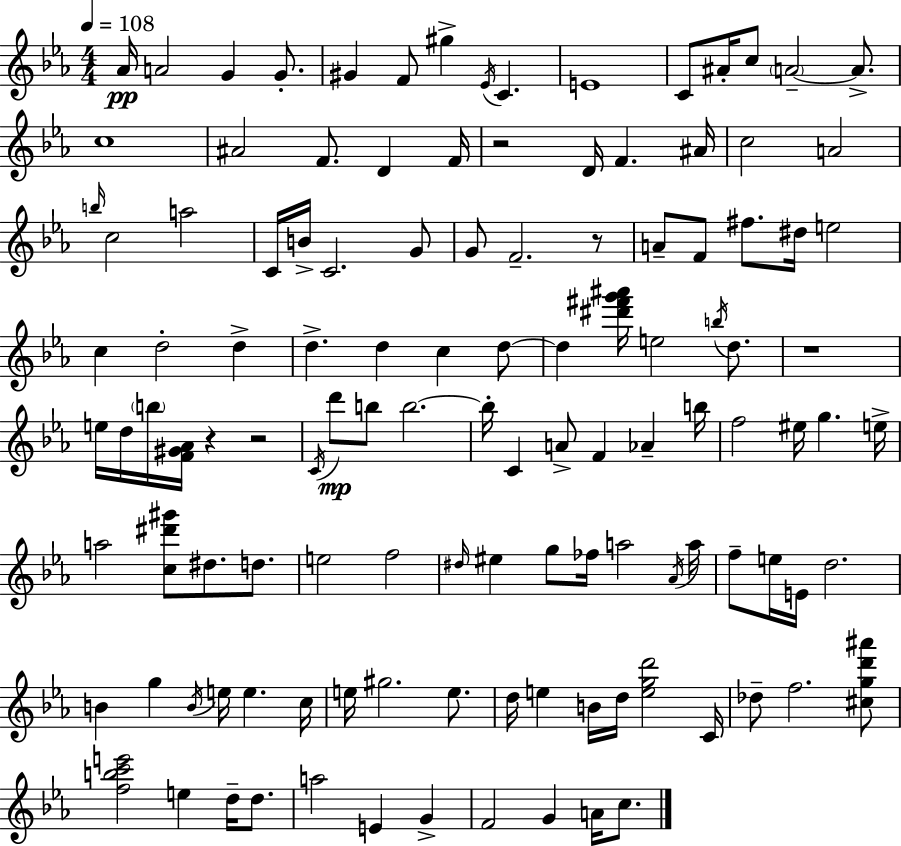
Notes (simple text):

Ab4/s A4/h G4/q G4/e. G#4/q F4/e G#5/q {Eb4/s} C4/q. E4/w C4/e A#4/s C5/e A4/h A4/e. C5/w A#4/h F4/e. D4/q F4/s R/h D4/s F4/q. A#4/s C5/h A4/h {B5/s} C5/h A5/h C4/s B4/s C4/h. G4/e G4/e F4/h. R/e A4/e F4/e F#5/e. D#5/s E5/h C5/q D5/h D5/q D5/q. D5/q C5/q D5/e D5/q [D#6,F#6,G6,A#6]/s E5/h {B5/s} D5/e. R/w E5/s D5/s B5/s [F4,G#4,Ab4]/s R/q R/h {C4/s} D6/e B5/e B5/h. B5/s C4/q A4/e F4/q Ab4/q B5/s F5/h E#5/s G5/q. E5/s A5/h [C5,D#6,G#6]/e D#5/e. D5/e. E5/h F5/h {D#5/s} E#5/q G5/e Fb5/s A5/h {Ab4/s} A5/s F5/e E5/s E4/s D5/h. B4/q G5/q {B4/s} E5/s E5/q. C5/s E5/s G#5/h. E5/e. D5/s E5/q B4/s D5/s [E5,G5,D6]/h C4/s Db5/e F5/h. [C#5,G5,D6,A#6]/e [F5,B5,C6,E6]/h E5/q D5/s D5/e. A5/h E4/q G4/q F4/h G4/q A4/s C5/e.